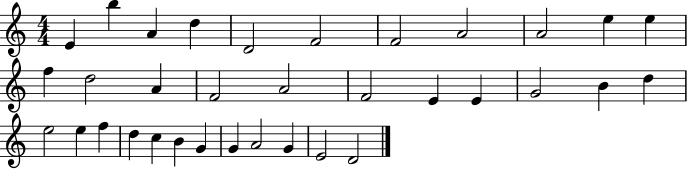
X:1
T:
M:4/4
L:1/8
K:C
E2 b2 A2 d2 | D4 F4 | F4 A4 | A4 e2 e2 |
f2 d4 A2 | F4 A4 | F4 E2 E2 | G4 B2 d2 |
e4 e2 f2 | d2 c2 B2 G2 | G2 A4 G2 | E4 D4 |]